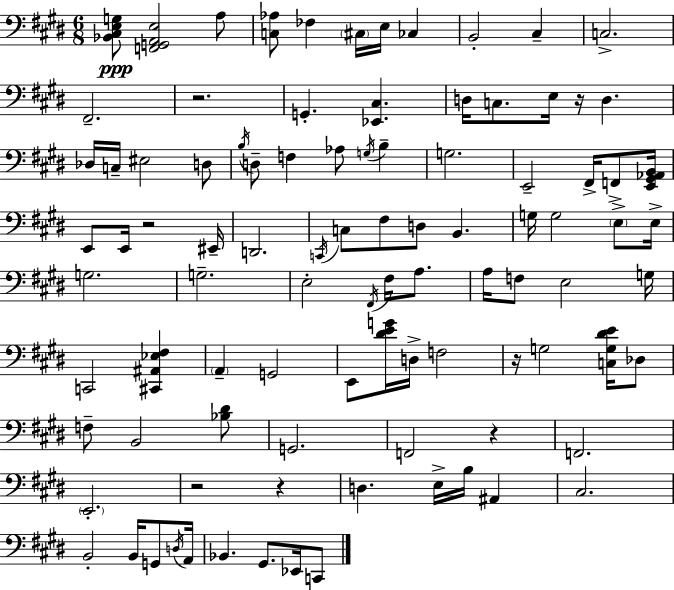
{
  \clef bass
  \numericTimeSignature
  \time 6/8
  \key e \major
  <bes, cis e g>8\ppp <f, g, a, e>2 a8 | <c aes>8 fes4 \parenthesize cis16 e16 ces4 | b,2-. cis4-- | c2.-> | \break fis,2.-- | r2. | g,4.-. <ees, cis>4. | d16 c8. e16 r16 d4. | \break des16 c16-- eis2 d8 | \acciaccatura { b16 } d8-- f4 aes8 \acciaccatura { g16 } b4-- | g2. | e,2-- fis,16-> f,8-> <e, gis, aes, b,>16 | \break e,8 e,16 r2 eis,16-- | d,2. | \acciaccatura { c,16 } c8 fis8 d8 b,4. | g16 g2 \parenthesize e8-> e16-> | \break g2. | g2.-- | e2-. \acciaccatura { fis,16 } fis16 a8. | a16 f8 e2 g16 | \break c,2 <cis, ais, ees fis>4 | \parenthesize a,4-- g,2 | e,8 <dis' e' g'>16 d16-> f2 | r16 g2 <c g dis' e'>16 des8 | \break f8-- b,2 <bes dis'>8 | g,2. | f,2 r4 | f,2. | \break \parenthesize e,2.-. | r2 r4 | d4. e16-> b16 ais,4 | cis2. | \break b,2-. b,16 g,8 \acciaccatura { d16 } a,16 | bes,4. gis,8. ees,16 c,8 | \bar "|."
}